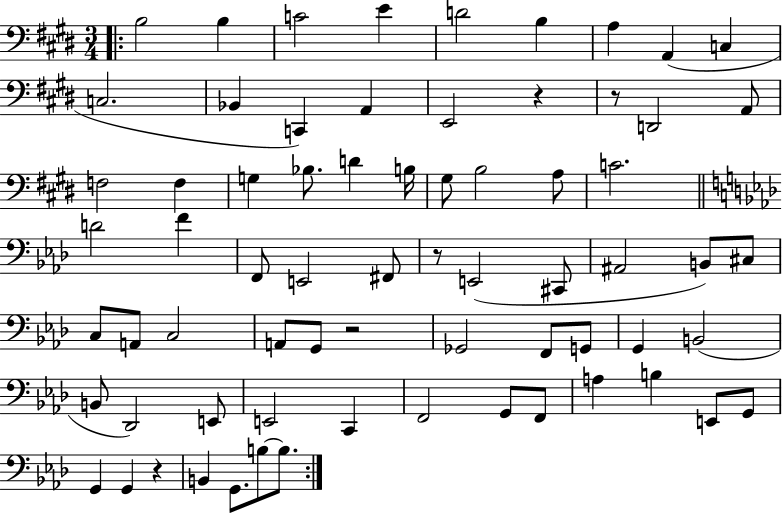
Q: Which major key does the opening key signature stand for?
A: E major